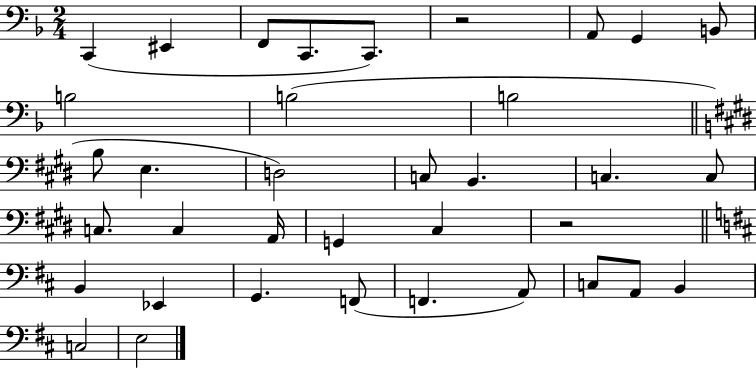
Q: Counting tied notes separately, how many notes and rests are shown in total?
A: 36